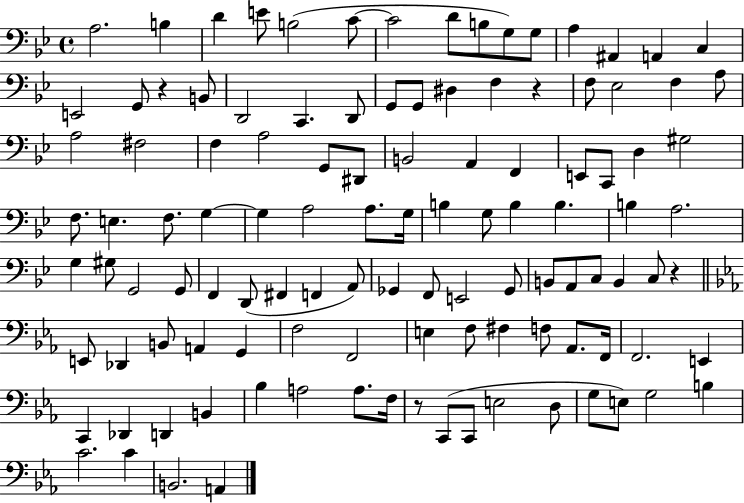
A3/h. B3/q D4/q E4/e B3/h C4/e C4/h D4/e B3/e G3/e G3/e A3/q A#2/q A2/q C3/q E2/h G2/e R/q B2/e D2/h C2/q. D2/e G2/e G2/e D#3/q F3/q R/q F3/e Eb3/h F3/q A3/e A3/h F#3/h F3/q A3/h G2/e D#2/e B2/h A2/q F2/q E2/e C2/e D3/q G#3/h F3/e. E3/q. F3/e. G3/q G3/q A3/h A3/e. G3/s B3/q G3/e B3/q B3/q. B3/q A3/h. G3/q G#3/e G2/h G2/e F2/q D2/e F#2/q F2/q A2/e Gb2/q F2/e E2/h Gb2/e B2/e A2/e C3/e B2/q C3/e R/q E2/e Db2/q B2/e A2/q G2/q F3/h F2/h E3/q F3/e F#3/q F3/e Ab2/e. F2/s F2/h. E2/q C2/q Db2/q D2/q B2/q Bb3/q A3/h A3/e. F3/s R/e C2/e C2/e E3/h D3/e G3/e E3/e G3/h B3/q C4/h. C4/q B2/h. A2/q